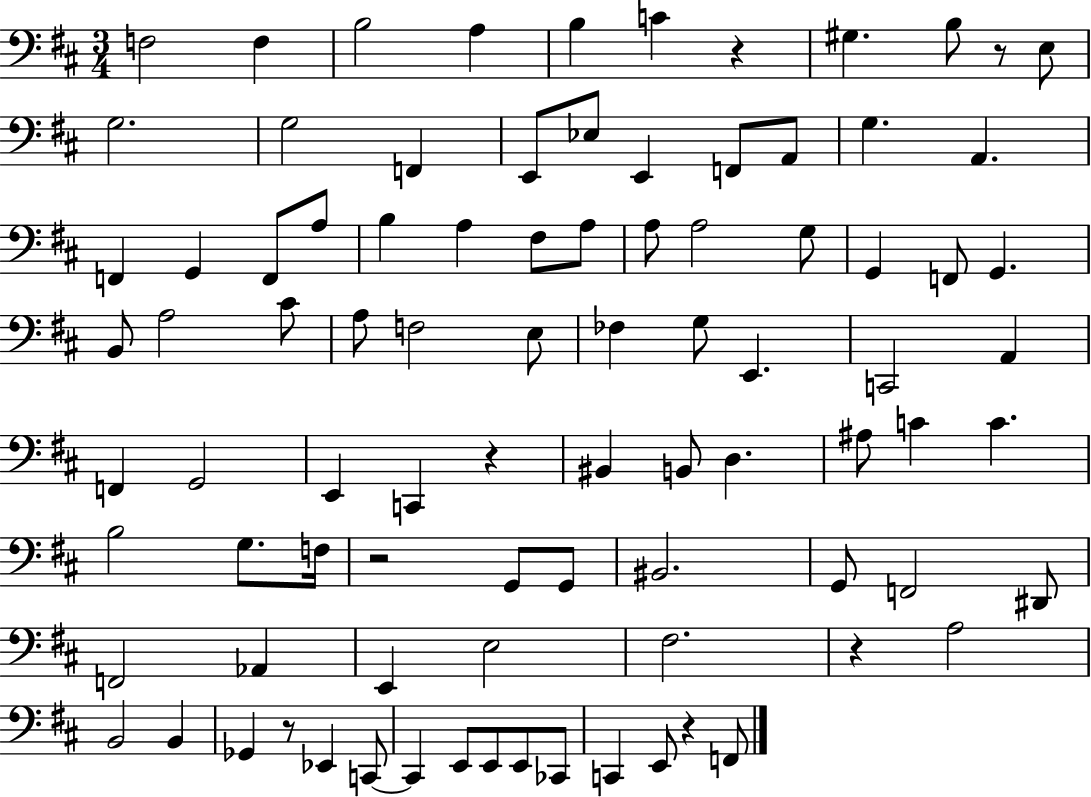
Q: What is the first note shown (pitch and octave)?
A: F3